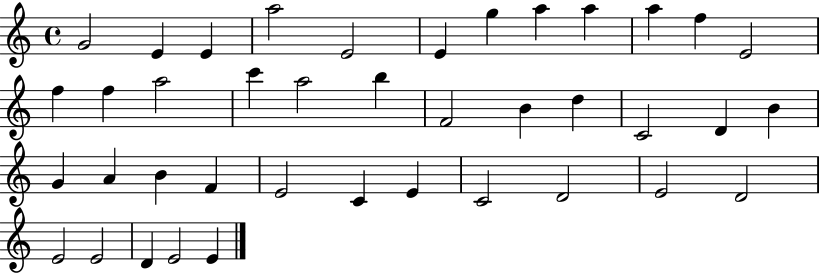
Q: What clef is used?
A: treble